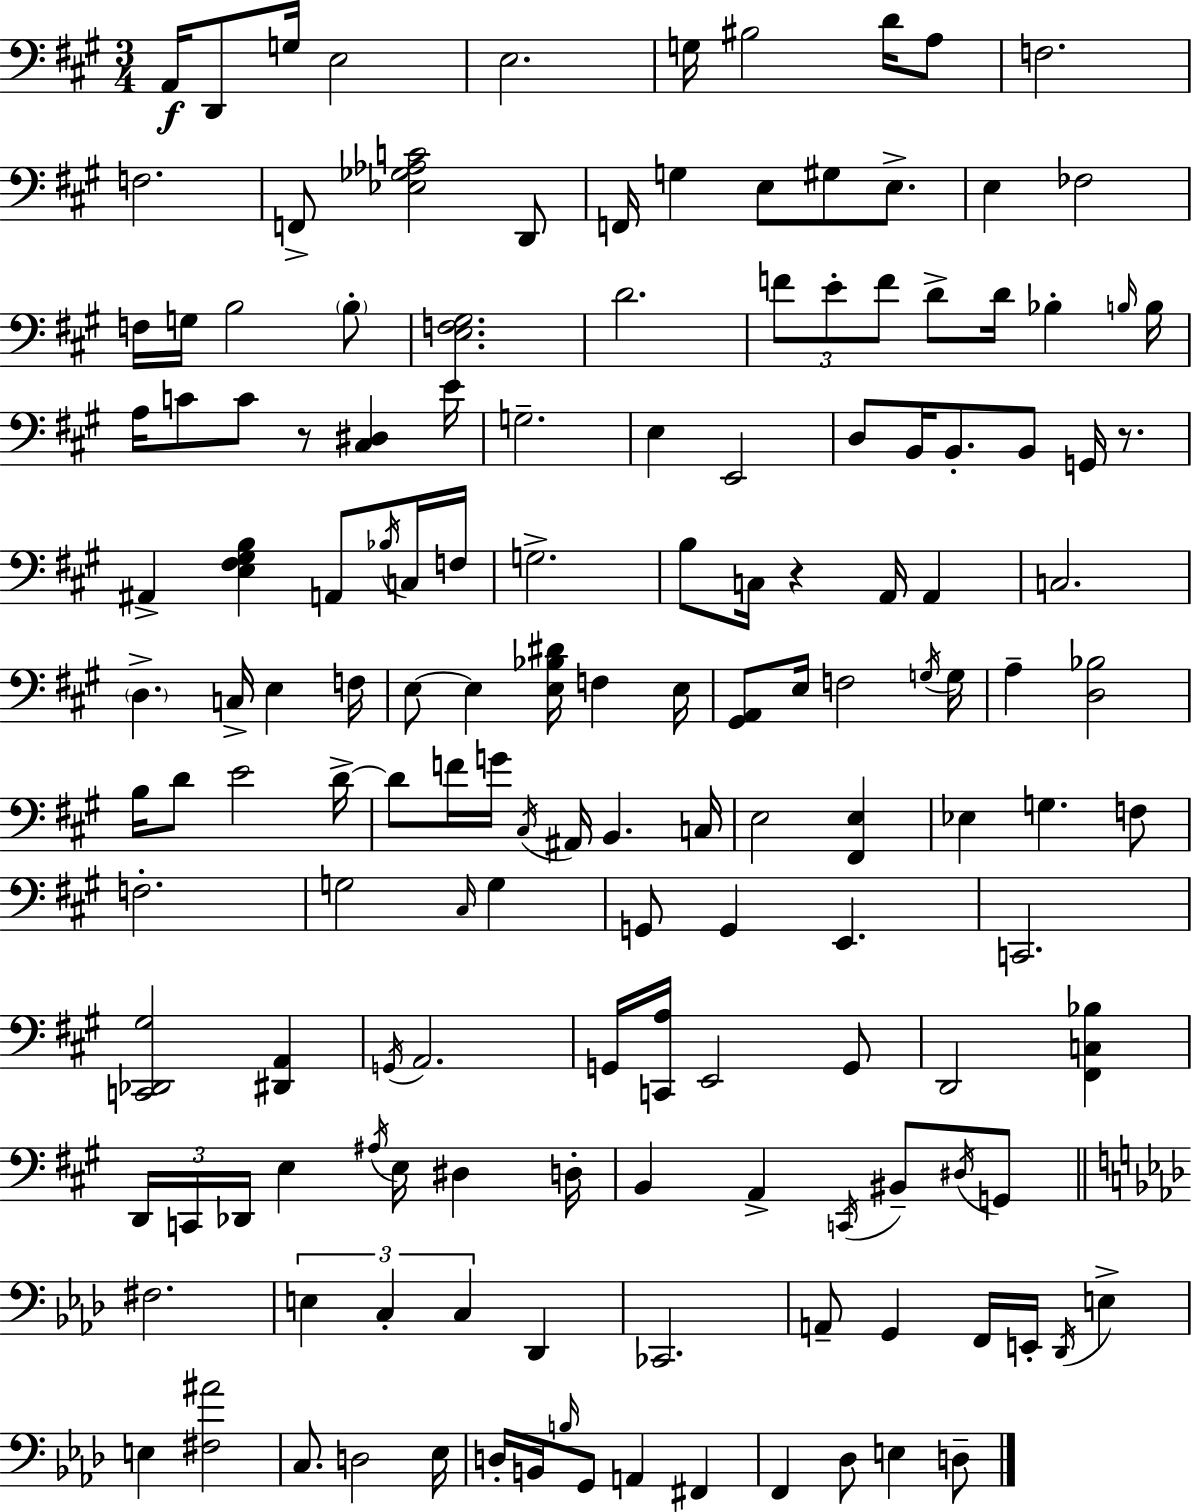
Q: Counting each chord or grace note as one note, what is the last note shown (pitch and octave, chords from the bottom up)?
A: D3